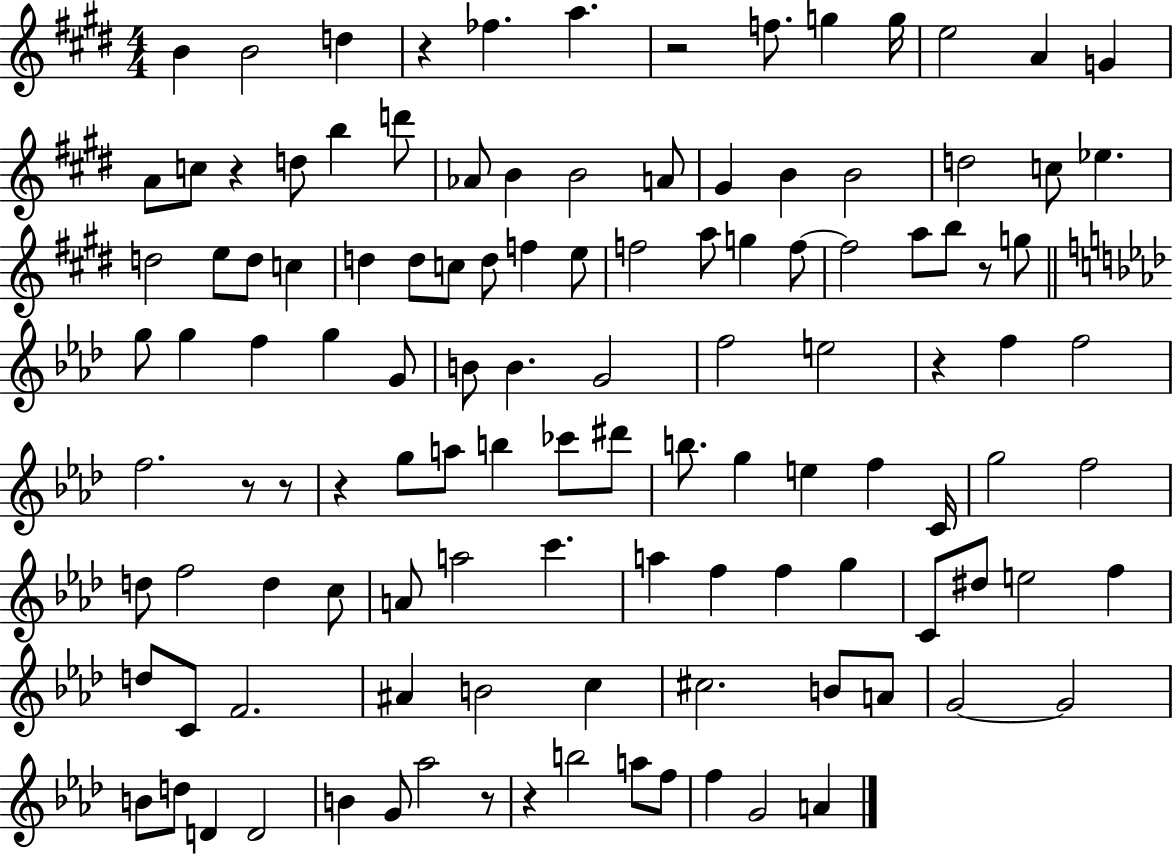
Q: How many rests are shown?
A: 10